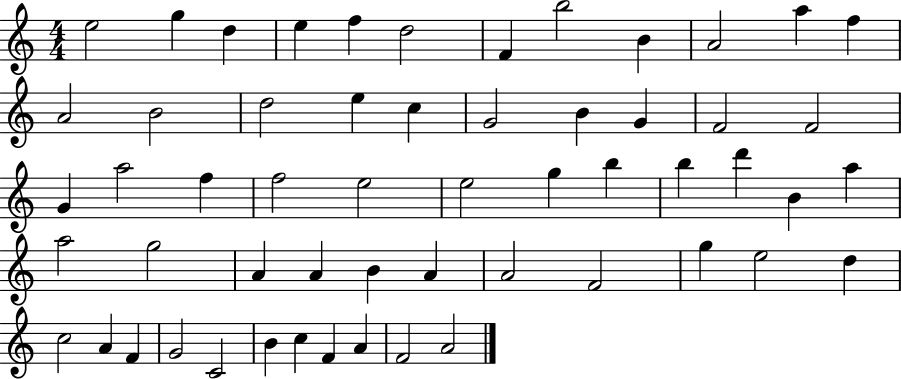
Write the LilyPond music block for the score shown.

{
  \clef treble
  \numericTimeSignature
  \time 4/4
  \key c \major
  e''2 g''4 d''4 | e''4 f''4 d''2 | f'4 b''2 b'4 | a'2 a''4 f''4 | \break a'2 b'2 | d''2 e''4 c''4 | g'2 b'4 g'4 | f'2 f'2 | \break g'4 a''2 f''4 | f''2 e''2 | e''2 g''4 b''4 | b''4 d'''4 b'4 a''4 | \break a''2 g''2 | a'4 a'4 b'4 a'4 | a'2 f'2 | g''4 e''2 d''4 | \break c''2 a'4 f'4 | g'2 c'2 | b'4 c''4 f'4 a'4 | f'2 a'2 | \break \bar "|."
}